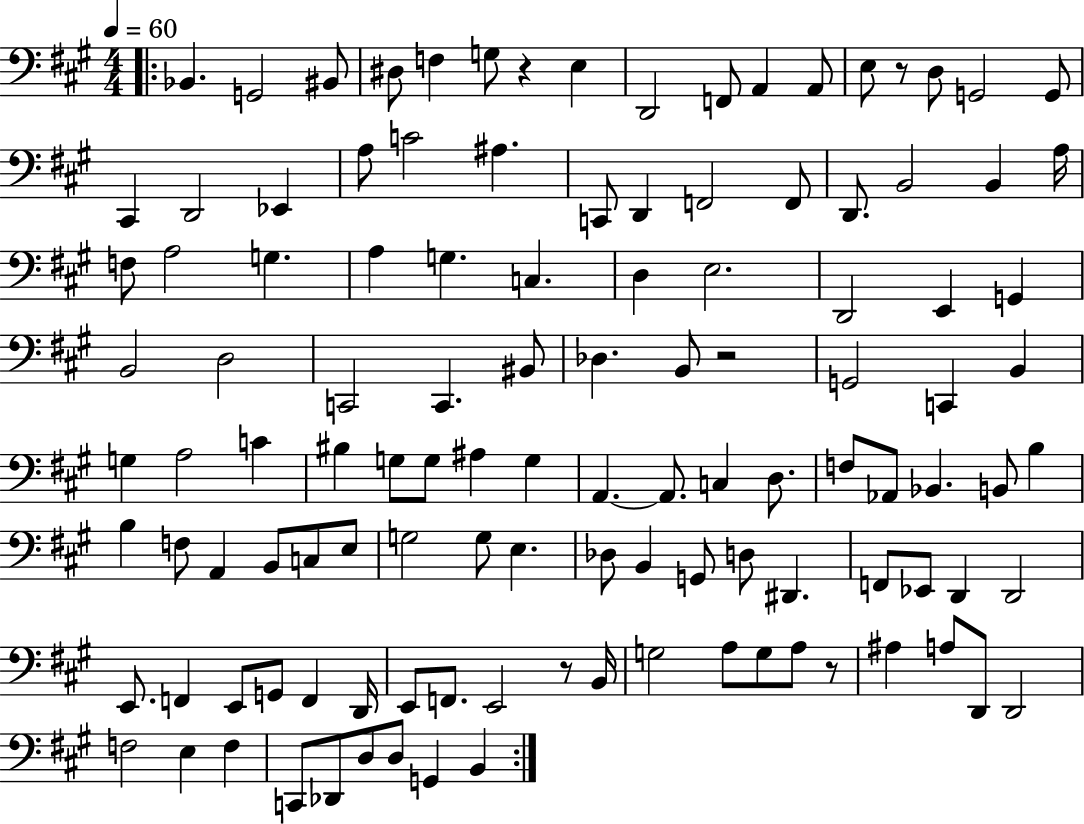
X:1
T:
M:4/4
L:1/8
Q:1/4=60
K:A clef=bass
|: _B,,3 =G,,4 ^B,, | ^D, =F,2 =G, z2 E,2 | D,,4 =F,, A,,2 A,, | E, z D, =G,,4 =G,, |
C,,2 D,,4 _E,,2 | A, =C4 ^A,3 | =C,, D,,2 =F,,4 =F,, | D,,3/2 B,,4 B,,2 A,/2 |
=F, A,4 =G,3 | A,2 =G,3 =C,3 | D,2 E,6 | D,,4 E,,2 =G,,2 |
B,,4 D,4 | =C,,4 =C,,3 ^B,, | _D,3 B,, z4 | =G,,4 =C,,2 B,,2 |
=G,2 A,4 =C2 | ^B,2 =G, =G, ^A,2 =G,2 | A,,3- A,,3/2 =C,2 D,3/2 | =F, _A,, _B,,3 =B,, =B,2 |
B,2 =F, A,,2 B,, =C, E, | =G,4 =G, E,3 | _D, B,,2 =G,, =D, ^D,,3 | =F,, _E,, D,,2 D,,4 |
E,,3/2 =F,,2 E,, =G,, =F,,2 D,,/2 | E,, =F,,3/2 E,,4 z B,,/2 | =G,4 A, =G, A, z | ^A,2 =A, D,, D,,4 |
=F,4 E,2 =F,2 | =C,, _D,, =D, =D, =G,,2 B,,2 :|